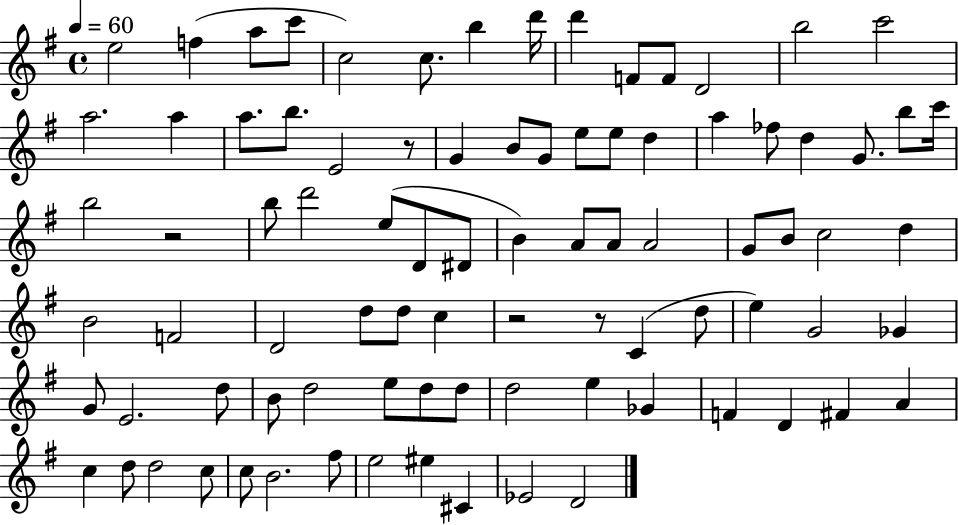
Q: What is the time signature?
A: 4/4